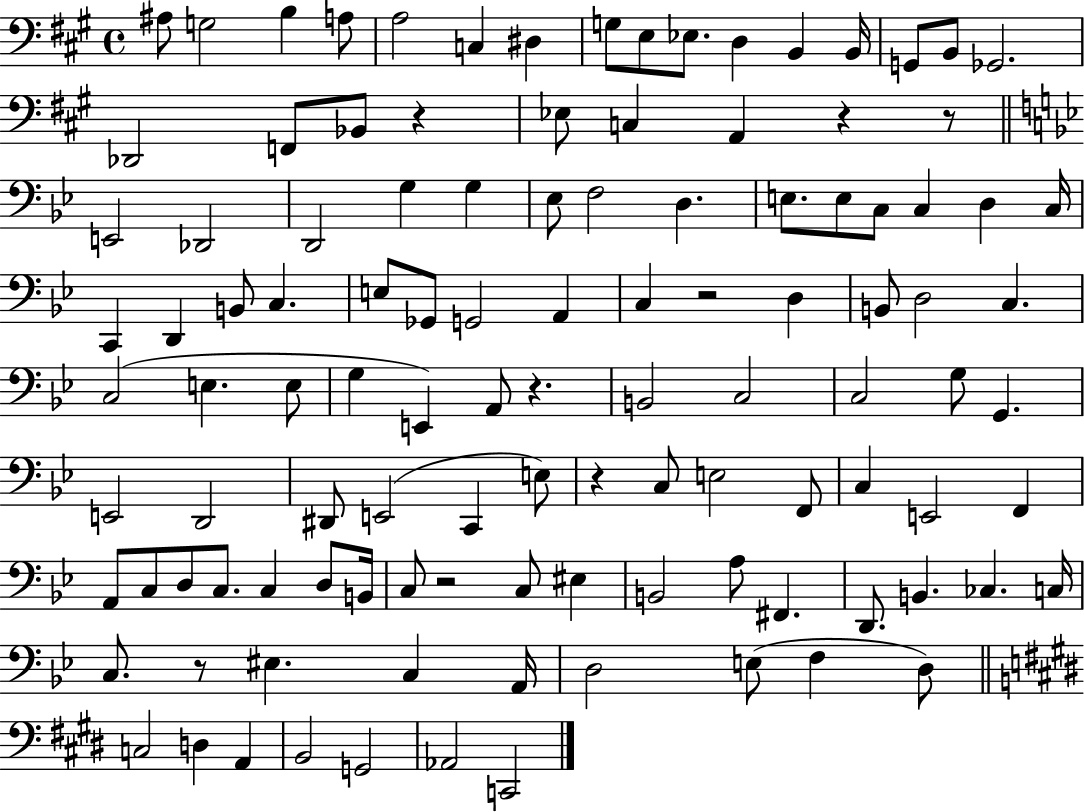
{
  \clef bass
  \time 4/4
  \defaultTimeSignature
  \key a \major
  ais8 g2 b4 a8 | a2 c4 dis4 | g8 e8 ees8. d4 b,4 b,16 | g,8 b,8 ges,2. | \break des,2 f,8 bes,8 r4 | ees8 c4 a,4 r4 r8 | \bar "||" \break \key g \minor e,2 des,2 | d,2 g4 g4 | ees8 f2 d4. | e8. e8 c8 c4 d4 c16 | \break c,4 d,4 b,8 c4. | e8 ges,8 g,2 a,4 | c4 r2 d4 | b,8 d2 c4. | \break c2( e4. e8 | g4 e,4) a,8 r4. | b,2 c2 | c2 g8 g,4. | \break e,2 d,2 | dis,8 e,2( c,4 e8) | r4 c8 e2 f,8 | c4 e,2 f,4 | \break a,8 c8 d8 c8. c4 d8 b,16 | c8 r2 c8 eis4 | b,2 a8 fis,4. | d,8. b,4. ces4. c16 | \break c8. r8 eis4. c4 a,16 | d2 e8( f4 d8) | \bar "||" \break \key e \major c2 d4 a,4 | b,2 g,2 | aes,2 c,2 | \bar "|."
}